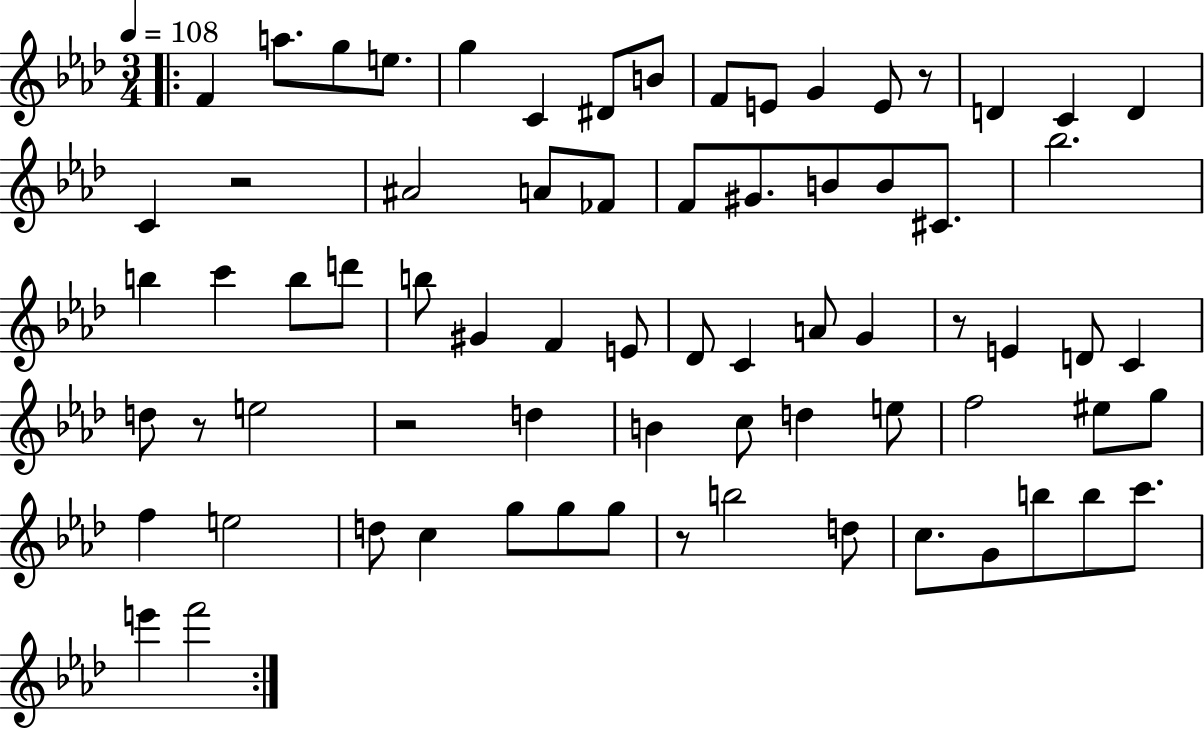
X:1
T:
M:3/4
L:1/8
Q:1/4=108
K:Ab
|: F2 =a3/2 g =e3/2 | g2 C2 ^D =B | F =E G2 =E z | =D2 C2 =D2 |
C2 z4 | ^A4 =A _F | F ^G3/2 =B =B ^C3/2 | b6 |
=b2 c'2 =b =d' | =b ^G2 F2 =E | D C2 =A G2 | z =E2 =D C2 |
=d z =e4 | z4 =d2 | =B2 c =d2 =e | f4 ^e g |
f2 =e4 | =d c2 g g g | z =b4 =d | c3/2 G =b =b c'3/2 |
=e'2 f'4 :|